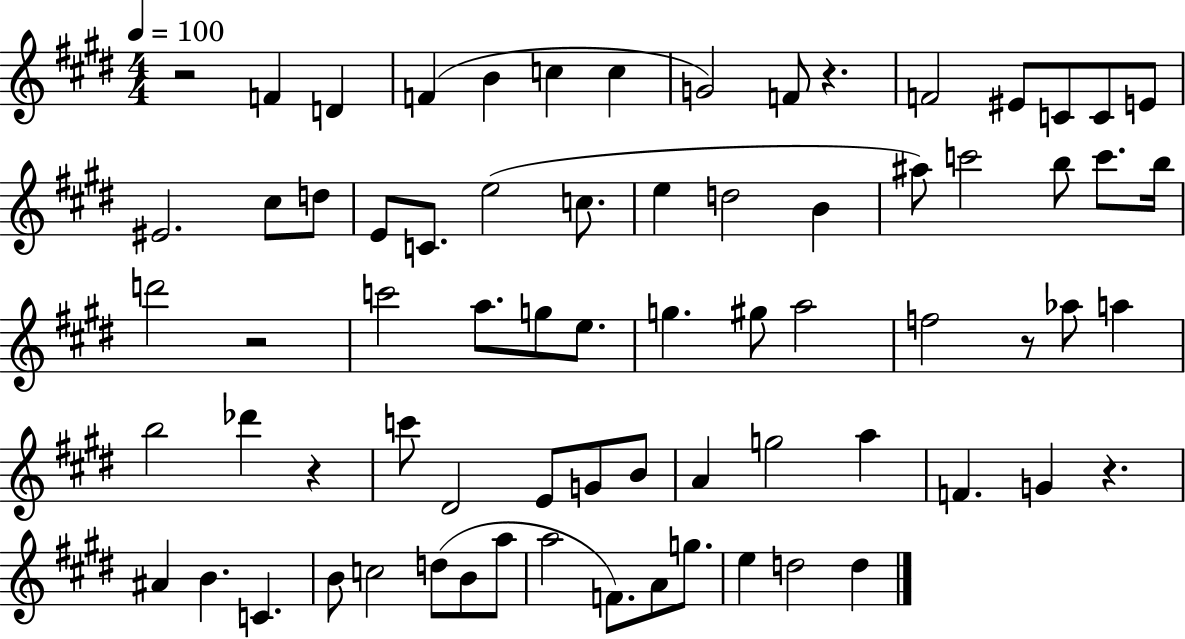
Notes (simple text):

R/h F4/q D4/q F4/q B4/q C5/q C5/q G4/h F4/e R/q. F4/h E#4/e C4/e C4/e E4/e E#4/h. C#5/e D5/e E4/e C4/e. E5/h C5/e. E5/q D5/h B4/q A#5/e C6/h B5/e C6/e. B5/s D6/h R/h C6/h A5/e. G5/e E5/e. G5/q. G#5/e A5/h F5/h R/e Ab5/e A5/q B5/h Db6/q R/q C6/e D#4/h E4/e G4/e B4/e A4/q G5/h A5/q F4/q. G4/q R/q. A#4/q B4/q. C4/q. B4/e C5/h D5/e B4/e A5/e A5/h F4/e. A4/e G5/e. E5/q D5/h D5/q